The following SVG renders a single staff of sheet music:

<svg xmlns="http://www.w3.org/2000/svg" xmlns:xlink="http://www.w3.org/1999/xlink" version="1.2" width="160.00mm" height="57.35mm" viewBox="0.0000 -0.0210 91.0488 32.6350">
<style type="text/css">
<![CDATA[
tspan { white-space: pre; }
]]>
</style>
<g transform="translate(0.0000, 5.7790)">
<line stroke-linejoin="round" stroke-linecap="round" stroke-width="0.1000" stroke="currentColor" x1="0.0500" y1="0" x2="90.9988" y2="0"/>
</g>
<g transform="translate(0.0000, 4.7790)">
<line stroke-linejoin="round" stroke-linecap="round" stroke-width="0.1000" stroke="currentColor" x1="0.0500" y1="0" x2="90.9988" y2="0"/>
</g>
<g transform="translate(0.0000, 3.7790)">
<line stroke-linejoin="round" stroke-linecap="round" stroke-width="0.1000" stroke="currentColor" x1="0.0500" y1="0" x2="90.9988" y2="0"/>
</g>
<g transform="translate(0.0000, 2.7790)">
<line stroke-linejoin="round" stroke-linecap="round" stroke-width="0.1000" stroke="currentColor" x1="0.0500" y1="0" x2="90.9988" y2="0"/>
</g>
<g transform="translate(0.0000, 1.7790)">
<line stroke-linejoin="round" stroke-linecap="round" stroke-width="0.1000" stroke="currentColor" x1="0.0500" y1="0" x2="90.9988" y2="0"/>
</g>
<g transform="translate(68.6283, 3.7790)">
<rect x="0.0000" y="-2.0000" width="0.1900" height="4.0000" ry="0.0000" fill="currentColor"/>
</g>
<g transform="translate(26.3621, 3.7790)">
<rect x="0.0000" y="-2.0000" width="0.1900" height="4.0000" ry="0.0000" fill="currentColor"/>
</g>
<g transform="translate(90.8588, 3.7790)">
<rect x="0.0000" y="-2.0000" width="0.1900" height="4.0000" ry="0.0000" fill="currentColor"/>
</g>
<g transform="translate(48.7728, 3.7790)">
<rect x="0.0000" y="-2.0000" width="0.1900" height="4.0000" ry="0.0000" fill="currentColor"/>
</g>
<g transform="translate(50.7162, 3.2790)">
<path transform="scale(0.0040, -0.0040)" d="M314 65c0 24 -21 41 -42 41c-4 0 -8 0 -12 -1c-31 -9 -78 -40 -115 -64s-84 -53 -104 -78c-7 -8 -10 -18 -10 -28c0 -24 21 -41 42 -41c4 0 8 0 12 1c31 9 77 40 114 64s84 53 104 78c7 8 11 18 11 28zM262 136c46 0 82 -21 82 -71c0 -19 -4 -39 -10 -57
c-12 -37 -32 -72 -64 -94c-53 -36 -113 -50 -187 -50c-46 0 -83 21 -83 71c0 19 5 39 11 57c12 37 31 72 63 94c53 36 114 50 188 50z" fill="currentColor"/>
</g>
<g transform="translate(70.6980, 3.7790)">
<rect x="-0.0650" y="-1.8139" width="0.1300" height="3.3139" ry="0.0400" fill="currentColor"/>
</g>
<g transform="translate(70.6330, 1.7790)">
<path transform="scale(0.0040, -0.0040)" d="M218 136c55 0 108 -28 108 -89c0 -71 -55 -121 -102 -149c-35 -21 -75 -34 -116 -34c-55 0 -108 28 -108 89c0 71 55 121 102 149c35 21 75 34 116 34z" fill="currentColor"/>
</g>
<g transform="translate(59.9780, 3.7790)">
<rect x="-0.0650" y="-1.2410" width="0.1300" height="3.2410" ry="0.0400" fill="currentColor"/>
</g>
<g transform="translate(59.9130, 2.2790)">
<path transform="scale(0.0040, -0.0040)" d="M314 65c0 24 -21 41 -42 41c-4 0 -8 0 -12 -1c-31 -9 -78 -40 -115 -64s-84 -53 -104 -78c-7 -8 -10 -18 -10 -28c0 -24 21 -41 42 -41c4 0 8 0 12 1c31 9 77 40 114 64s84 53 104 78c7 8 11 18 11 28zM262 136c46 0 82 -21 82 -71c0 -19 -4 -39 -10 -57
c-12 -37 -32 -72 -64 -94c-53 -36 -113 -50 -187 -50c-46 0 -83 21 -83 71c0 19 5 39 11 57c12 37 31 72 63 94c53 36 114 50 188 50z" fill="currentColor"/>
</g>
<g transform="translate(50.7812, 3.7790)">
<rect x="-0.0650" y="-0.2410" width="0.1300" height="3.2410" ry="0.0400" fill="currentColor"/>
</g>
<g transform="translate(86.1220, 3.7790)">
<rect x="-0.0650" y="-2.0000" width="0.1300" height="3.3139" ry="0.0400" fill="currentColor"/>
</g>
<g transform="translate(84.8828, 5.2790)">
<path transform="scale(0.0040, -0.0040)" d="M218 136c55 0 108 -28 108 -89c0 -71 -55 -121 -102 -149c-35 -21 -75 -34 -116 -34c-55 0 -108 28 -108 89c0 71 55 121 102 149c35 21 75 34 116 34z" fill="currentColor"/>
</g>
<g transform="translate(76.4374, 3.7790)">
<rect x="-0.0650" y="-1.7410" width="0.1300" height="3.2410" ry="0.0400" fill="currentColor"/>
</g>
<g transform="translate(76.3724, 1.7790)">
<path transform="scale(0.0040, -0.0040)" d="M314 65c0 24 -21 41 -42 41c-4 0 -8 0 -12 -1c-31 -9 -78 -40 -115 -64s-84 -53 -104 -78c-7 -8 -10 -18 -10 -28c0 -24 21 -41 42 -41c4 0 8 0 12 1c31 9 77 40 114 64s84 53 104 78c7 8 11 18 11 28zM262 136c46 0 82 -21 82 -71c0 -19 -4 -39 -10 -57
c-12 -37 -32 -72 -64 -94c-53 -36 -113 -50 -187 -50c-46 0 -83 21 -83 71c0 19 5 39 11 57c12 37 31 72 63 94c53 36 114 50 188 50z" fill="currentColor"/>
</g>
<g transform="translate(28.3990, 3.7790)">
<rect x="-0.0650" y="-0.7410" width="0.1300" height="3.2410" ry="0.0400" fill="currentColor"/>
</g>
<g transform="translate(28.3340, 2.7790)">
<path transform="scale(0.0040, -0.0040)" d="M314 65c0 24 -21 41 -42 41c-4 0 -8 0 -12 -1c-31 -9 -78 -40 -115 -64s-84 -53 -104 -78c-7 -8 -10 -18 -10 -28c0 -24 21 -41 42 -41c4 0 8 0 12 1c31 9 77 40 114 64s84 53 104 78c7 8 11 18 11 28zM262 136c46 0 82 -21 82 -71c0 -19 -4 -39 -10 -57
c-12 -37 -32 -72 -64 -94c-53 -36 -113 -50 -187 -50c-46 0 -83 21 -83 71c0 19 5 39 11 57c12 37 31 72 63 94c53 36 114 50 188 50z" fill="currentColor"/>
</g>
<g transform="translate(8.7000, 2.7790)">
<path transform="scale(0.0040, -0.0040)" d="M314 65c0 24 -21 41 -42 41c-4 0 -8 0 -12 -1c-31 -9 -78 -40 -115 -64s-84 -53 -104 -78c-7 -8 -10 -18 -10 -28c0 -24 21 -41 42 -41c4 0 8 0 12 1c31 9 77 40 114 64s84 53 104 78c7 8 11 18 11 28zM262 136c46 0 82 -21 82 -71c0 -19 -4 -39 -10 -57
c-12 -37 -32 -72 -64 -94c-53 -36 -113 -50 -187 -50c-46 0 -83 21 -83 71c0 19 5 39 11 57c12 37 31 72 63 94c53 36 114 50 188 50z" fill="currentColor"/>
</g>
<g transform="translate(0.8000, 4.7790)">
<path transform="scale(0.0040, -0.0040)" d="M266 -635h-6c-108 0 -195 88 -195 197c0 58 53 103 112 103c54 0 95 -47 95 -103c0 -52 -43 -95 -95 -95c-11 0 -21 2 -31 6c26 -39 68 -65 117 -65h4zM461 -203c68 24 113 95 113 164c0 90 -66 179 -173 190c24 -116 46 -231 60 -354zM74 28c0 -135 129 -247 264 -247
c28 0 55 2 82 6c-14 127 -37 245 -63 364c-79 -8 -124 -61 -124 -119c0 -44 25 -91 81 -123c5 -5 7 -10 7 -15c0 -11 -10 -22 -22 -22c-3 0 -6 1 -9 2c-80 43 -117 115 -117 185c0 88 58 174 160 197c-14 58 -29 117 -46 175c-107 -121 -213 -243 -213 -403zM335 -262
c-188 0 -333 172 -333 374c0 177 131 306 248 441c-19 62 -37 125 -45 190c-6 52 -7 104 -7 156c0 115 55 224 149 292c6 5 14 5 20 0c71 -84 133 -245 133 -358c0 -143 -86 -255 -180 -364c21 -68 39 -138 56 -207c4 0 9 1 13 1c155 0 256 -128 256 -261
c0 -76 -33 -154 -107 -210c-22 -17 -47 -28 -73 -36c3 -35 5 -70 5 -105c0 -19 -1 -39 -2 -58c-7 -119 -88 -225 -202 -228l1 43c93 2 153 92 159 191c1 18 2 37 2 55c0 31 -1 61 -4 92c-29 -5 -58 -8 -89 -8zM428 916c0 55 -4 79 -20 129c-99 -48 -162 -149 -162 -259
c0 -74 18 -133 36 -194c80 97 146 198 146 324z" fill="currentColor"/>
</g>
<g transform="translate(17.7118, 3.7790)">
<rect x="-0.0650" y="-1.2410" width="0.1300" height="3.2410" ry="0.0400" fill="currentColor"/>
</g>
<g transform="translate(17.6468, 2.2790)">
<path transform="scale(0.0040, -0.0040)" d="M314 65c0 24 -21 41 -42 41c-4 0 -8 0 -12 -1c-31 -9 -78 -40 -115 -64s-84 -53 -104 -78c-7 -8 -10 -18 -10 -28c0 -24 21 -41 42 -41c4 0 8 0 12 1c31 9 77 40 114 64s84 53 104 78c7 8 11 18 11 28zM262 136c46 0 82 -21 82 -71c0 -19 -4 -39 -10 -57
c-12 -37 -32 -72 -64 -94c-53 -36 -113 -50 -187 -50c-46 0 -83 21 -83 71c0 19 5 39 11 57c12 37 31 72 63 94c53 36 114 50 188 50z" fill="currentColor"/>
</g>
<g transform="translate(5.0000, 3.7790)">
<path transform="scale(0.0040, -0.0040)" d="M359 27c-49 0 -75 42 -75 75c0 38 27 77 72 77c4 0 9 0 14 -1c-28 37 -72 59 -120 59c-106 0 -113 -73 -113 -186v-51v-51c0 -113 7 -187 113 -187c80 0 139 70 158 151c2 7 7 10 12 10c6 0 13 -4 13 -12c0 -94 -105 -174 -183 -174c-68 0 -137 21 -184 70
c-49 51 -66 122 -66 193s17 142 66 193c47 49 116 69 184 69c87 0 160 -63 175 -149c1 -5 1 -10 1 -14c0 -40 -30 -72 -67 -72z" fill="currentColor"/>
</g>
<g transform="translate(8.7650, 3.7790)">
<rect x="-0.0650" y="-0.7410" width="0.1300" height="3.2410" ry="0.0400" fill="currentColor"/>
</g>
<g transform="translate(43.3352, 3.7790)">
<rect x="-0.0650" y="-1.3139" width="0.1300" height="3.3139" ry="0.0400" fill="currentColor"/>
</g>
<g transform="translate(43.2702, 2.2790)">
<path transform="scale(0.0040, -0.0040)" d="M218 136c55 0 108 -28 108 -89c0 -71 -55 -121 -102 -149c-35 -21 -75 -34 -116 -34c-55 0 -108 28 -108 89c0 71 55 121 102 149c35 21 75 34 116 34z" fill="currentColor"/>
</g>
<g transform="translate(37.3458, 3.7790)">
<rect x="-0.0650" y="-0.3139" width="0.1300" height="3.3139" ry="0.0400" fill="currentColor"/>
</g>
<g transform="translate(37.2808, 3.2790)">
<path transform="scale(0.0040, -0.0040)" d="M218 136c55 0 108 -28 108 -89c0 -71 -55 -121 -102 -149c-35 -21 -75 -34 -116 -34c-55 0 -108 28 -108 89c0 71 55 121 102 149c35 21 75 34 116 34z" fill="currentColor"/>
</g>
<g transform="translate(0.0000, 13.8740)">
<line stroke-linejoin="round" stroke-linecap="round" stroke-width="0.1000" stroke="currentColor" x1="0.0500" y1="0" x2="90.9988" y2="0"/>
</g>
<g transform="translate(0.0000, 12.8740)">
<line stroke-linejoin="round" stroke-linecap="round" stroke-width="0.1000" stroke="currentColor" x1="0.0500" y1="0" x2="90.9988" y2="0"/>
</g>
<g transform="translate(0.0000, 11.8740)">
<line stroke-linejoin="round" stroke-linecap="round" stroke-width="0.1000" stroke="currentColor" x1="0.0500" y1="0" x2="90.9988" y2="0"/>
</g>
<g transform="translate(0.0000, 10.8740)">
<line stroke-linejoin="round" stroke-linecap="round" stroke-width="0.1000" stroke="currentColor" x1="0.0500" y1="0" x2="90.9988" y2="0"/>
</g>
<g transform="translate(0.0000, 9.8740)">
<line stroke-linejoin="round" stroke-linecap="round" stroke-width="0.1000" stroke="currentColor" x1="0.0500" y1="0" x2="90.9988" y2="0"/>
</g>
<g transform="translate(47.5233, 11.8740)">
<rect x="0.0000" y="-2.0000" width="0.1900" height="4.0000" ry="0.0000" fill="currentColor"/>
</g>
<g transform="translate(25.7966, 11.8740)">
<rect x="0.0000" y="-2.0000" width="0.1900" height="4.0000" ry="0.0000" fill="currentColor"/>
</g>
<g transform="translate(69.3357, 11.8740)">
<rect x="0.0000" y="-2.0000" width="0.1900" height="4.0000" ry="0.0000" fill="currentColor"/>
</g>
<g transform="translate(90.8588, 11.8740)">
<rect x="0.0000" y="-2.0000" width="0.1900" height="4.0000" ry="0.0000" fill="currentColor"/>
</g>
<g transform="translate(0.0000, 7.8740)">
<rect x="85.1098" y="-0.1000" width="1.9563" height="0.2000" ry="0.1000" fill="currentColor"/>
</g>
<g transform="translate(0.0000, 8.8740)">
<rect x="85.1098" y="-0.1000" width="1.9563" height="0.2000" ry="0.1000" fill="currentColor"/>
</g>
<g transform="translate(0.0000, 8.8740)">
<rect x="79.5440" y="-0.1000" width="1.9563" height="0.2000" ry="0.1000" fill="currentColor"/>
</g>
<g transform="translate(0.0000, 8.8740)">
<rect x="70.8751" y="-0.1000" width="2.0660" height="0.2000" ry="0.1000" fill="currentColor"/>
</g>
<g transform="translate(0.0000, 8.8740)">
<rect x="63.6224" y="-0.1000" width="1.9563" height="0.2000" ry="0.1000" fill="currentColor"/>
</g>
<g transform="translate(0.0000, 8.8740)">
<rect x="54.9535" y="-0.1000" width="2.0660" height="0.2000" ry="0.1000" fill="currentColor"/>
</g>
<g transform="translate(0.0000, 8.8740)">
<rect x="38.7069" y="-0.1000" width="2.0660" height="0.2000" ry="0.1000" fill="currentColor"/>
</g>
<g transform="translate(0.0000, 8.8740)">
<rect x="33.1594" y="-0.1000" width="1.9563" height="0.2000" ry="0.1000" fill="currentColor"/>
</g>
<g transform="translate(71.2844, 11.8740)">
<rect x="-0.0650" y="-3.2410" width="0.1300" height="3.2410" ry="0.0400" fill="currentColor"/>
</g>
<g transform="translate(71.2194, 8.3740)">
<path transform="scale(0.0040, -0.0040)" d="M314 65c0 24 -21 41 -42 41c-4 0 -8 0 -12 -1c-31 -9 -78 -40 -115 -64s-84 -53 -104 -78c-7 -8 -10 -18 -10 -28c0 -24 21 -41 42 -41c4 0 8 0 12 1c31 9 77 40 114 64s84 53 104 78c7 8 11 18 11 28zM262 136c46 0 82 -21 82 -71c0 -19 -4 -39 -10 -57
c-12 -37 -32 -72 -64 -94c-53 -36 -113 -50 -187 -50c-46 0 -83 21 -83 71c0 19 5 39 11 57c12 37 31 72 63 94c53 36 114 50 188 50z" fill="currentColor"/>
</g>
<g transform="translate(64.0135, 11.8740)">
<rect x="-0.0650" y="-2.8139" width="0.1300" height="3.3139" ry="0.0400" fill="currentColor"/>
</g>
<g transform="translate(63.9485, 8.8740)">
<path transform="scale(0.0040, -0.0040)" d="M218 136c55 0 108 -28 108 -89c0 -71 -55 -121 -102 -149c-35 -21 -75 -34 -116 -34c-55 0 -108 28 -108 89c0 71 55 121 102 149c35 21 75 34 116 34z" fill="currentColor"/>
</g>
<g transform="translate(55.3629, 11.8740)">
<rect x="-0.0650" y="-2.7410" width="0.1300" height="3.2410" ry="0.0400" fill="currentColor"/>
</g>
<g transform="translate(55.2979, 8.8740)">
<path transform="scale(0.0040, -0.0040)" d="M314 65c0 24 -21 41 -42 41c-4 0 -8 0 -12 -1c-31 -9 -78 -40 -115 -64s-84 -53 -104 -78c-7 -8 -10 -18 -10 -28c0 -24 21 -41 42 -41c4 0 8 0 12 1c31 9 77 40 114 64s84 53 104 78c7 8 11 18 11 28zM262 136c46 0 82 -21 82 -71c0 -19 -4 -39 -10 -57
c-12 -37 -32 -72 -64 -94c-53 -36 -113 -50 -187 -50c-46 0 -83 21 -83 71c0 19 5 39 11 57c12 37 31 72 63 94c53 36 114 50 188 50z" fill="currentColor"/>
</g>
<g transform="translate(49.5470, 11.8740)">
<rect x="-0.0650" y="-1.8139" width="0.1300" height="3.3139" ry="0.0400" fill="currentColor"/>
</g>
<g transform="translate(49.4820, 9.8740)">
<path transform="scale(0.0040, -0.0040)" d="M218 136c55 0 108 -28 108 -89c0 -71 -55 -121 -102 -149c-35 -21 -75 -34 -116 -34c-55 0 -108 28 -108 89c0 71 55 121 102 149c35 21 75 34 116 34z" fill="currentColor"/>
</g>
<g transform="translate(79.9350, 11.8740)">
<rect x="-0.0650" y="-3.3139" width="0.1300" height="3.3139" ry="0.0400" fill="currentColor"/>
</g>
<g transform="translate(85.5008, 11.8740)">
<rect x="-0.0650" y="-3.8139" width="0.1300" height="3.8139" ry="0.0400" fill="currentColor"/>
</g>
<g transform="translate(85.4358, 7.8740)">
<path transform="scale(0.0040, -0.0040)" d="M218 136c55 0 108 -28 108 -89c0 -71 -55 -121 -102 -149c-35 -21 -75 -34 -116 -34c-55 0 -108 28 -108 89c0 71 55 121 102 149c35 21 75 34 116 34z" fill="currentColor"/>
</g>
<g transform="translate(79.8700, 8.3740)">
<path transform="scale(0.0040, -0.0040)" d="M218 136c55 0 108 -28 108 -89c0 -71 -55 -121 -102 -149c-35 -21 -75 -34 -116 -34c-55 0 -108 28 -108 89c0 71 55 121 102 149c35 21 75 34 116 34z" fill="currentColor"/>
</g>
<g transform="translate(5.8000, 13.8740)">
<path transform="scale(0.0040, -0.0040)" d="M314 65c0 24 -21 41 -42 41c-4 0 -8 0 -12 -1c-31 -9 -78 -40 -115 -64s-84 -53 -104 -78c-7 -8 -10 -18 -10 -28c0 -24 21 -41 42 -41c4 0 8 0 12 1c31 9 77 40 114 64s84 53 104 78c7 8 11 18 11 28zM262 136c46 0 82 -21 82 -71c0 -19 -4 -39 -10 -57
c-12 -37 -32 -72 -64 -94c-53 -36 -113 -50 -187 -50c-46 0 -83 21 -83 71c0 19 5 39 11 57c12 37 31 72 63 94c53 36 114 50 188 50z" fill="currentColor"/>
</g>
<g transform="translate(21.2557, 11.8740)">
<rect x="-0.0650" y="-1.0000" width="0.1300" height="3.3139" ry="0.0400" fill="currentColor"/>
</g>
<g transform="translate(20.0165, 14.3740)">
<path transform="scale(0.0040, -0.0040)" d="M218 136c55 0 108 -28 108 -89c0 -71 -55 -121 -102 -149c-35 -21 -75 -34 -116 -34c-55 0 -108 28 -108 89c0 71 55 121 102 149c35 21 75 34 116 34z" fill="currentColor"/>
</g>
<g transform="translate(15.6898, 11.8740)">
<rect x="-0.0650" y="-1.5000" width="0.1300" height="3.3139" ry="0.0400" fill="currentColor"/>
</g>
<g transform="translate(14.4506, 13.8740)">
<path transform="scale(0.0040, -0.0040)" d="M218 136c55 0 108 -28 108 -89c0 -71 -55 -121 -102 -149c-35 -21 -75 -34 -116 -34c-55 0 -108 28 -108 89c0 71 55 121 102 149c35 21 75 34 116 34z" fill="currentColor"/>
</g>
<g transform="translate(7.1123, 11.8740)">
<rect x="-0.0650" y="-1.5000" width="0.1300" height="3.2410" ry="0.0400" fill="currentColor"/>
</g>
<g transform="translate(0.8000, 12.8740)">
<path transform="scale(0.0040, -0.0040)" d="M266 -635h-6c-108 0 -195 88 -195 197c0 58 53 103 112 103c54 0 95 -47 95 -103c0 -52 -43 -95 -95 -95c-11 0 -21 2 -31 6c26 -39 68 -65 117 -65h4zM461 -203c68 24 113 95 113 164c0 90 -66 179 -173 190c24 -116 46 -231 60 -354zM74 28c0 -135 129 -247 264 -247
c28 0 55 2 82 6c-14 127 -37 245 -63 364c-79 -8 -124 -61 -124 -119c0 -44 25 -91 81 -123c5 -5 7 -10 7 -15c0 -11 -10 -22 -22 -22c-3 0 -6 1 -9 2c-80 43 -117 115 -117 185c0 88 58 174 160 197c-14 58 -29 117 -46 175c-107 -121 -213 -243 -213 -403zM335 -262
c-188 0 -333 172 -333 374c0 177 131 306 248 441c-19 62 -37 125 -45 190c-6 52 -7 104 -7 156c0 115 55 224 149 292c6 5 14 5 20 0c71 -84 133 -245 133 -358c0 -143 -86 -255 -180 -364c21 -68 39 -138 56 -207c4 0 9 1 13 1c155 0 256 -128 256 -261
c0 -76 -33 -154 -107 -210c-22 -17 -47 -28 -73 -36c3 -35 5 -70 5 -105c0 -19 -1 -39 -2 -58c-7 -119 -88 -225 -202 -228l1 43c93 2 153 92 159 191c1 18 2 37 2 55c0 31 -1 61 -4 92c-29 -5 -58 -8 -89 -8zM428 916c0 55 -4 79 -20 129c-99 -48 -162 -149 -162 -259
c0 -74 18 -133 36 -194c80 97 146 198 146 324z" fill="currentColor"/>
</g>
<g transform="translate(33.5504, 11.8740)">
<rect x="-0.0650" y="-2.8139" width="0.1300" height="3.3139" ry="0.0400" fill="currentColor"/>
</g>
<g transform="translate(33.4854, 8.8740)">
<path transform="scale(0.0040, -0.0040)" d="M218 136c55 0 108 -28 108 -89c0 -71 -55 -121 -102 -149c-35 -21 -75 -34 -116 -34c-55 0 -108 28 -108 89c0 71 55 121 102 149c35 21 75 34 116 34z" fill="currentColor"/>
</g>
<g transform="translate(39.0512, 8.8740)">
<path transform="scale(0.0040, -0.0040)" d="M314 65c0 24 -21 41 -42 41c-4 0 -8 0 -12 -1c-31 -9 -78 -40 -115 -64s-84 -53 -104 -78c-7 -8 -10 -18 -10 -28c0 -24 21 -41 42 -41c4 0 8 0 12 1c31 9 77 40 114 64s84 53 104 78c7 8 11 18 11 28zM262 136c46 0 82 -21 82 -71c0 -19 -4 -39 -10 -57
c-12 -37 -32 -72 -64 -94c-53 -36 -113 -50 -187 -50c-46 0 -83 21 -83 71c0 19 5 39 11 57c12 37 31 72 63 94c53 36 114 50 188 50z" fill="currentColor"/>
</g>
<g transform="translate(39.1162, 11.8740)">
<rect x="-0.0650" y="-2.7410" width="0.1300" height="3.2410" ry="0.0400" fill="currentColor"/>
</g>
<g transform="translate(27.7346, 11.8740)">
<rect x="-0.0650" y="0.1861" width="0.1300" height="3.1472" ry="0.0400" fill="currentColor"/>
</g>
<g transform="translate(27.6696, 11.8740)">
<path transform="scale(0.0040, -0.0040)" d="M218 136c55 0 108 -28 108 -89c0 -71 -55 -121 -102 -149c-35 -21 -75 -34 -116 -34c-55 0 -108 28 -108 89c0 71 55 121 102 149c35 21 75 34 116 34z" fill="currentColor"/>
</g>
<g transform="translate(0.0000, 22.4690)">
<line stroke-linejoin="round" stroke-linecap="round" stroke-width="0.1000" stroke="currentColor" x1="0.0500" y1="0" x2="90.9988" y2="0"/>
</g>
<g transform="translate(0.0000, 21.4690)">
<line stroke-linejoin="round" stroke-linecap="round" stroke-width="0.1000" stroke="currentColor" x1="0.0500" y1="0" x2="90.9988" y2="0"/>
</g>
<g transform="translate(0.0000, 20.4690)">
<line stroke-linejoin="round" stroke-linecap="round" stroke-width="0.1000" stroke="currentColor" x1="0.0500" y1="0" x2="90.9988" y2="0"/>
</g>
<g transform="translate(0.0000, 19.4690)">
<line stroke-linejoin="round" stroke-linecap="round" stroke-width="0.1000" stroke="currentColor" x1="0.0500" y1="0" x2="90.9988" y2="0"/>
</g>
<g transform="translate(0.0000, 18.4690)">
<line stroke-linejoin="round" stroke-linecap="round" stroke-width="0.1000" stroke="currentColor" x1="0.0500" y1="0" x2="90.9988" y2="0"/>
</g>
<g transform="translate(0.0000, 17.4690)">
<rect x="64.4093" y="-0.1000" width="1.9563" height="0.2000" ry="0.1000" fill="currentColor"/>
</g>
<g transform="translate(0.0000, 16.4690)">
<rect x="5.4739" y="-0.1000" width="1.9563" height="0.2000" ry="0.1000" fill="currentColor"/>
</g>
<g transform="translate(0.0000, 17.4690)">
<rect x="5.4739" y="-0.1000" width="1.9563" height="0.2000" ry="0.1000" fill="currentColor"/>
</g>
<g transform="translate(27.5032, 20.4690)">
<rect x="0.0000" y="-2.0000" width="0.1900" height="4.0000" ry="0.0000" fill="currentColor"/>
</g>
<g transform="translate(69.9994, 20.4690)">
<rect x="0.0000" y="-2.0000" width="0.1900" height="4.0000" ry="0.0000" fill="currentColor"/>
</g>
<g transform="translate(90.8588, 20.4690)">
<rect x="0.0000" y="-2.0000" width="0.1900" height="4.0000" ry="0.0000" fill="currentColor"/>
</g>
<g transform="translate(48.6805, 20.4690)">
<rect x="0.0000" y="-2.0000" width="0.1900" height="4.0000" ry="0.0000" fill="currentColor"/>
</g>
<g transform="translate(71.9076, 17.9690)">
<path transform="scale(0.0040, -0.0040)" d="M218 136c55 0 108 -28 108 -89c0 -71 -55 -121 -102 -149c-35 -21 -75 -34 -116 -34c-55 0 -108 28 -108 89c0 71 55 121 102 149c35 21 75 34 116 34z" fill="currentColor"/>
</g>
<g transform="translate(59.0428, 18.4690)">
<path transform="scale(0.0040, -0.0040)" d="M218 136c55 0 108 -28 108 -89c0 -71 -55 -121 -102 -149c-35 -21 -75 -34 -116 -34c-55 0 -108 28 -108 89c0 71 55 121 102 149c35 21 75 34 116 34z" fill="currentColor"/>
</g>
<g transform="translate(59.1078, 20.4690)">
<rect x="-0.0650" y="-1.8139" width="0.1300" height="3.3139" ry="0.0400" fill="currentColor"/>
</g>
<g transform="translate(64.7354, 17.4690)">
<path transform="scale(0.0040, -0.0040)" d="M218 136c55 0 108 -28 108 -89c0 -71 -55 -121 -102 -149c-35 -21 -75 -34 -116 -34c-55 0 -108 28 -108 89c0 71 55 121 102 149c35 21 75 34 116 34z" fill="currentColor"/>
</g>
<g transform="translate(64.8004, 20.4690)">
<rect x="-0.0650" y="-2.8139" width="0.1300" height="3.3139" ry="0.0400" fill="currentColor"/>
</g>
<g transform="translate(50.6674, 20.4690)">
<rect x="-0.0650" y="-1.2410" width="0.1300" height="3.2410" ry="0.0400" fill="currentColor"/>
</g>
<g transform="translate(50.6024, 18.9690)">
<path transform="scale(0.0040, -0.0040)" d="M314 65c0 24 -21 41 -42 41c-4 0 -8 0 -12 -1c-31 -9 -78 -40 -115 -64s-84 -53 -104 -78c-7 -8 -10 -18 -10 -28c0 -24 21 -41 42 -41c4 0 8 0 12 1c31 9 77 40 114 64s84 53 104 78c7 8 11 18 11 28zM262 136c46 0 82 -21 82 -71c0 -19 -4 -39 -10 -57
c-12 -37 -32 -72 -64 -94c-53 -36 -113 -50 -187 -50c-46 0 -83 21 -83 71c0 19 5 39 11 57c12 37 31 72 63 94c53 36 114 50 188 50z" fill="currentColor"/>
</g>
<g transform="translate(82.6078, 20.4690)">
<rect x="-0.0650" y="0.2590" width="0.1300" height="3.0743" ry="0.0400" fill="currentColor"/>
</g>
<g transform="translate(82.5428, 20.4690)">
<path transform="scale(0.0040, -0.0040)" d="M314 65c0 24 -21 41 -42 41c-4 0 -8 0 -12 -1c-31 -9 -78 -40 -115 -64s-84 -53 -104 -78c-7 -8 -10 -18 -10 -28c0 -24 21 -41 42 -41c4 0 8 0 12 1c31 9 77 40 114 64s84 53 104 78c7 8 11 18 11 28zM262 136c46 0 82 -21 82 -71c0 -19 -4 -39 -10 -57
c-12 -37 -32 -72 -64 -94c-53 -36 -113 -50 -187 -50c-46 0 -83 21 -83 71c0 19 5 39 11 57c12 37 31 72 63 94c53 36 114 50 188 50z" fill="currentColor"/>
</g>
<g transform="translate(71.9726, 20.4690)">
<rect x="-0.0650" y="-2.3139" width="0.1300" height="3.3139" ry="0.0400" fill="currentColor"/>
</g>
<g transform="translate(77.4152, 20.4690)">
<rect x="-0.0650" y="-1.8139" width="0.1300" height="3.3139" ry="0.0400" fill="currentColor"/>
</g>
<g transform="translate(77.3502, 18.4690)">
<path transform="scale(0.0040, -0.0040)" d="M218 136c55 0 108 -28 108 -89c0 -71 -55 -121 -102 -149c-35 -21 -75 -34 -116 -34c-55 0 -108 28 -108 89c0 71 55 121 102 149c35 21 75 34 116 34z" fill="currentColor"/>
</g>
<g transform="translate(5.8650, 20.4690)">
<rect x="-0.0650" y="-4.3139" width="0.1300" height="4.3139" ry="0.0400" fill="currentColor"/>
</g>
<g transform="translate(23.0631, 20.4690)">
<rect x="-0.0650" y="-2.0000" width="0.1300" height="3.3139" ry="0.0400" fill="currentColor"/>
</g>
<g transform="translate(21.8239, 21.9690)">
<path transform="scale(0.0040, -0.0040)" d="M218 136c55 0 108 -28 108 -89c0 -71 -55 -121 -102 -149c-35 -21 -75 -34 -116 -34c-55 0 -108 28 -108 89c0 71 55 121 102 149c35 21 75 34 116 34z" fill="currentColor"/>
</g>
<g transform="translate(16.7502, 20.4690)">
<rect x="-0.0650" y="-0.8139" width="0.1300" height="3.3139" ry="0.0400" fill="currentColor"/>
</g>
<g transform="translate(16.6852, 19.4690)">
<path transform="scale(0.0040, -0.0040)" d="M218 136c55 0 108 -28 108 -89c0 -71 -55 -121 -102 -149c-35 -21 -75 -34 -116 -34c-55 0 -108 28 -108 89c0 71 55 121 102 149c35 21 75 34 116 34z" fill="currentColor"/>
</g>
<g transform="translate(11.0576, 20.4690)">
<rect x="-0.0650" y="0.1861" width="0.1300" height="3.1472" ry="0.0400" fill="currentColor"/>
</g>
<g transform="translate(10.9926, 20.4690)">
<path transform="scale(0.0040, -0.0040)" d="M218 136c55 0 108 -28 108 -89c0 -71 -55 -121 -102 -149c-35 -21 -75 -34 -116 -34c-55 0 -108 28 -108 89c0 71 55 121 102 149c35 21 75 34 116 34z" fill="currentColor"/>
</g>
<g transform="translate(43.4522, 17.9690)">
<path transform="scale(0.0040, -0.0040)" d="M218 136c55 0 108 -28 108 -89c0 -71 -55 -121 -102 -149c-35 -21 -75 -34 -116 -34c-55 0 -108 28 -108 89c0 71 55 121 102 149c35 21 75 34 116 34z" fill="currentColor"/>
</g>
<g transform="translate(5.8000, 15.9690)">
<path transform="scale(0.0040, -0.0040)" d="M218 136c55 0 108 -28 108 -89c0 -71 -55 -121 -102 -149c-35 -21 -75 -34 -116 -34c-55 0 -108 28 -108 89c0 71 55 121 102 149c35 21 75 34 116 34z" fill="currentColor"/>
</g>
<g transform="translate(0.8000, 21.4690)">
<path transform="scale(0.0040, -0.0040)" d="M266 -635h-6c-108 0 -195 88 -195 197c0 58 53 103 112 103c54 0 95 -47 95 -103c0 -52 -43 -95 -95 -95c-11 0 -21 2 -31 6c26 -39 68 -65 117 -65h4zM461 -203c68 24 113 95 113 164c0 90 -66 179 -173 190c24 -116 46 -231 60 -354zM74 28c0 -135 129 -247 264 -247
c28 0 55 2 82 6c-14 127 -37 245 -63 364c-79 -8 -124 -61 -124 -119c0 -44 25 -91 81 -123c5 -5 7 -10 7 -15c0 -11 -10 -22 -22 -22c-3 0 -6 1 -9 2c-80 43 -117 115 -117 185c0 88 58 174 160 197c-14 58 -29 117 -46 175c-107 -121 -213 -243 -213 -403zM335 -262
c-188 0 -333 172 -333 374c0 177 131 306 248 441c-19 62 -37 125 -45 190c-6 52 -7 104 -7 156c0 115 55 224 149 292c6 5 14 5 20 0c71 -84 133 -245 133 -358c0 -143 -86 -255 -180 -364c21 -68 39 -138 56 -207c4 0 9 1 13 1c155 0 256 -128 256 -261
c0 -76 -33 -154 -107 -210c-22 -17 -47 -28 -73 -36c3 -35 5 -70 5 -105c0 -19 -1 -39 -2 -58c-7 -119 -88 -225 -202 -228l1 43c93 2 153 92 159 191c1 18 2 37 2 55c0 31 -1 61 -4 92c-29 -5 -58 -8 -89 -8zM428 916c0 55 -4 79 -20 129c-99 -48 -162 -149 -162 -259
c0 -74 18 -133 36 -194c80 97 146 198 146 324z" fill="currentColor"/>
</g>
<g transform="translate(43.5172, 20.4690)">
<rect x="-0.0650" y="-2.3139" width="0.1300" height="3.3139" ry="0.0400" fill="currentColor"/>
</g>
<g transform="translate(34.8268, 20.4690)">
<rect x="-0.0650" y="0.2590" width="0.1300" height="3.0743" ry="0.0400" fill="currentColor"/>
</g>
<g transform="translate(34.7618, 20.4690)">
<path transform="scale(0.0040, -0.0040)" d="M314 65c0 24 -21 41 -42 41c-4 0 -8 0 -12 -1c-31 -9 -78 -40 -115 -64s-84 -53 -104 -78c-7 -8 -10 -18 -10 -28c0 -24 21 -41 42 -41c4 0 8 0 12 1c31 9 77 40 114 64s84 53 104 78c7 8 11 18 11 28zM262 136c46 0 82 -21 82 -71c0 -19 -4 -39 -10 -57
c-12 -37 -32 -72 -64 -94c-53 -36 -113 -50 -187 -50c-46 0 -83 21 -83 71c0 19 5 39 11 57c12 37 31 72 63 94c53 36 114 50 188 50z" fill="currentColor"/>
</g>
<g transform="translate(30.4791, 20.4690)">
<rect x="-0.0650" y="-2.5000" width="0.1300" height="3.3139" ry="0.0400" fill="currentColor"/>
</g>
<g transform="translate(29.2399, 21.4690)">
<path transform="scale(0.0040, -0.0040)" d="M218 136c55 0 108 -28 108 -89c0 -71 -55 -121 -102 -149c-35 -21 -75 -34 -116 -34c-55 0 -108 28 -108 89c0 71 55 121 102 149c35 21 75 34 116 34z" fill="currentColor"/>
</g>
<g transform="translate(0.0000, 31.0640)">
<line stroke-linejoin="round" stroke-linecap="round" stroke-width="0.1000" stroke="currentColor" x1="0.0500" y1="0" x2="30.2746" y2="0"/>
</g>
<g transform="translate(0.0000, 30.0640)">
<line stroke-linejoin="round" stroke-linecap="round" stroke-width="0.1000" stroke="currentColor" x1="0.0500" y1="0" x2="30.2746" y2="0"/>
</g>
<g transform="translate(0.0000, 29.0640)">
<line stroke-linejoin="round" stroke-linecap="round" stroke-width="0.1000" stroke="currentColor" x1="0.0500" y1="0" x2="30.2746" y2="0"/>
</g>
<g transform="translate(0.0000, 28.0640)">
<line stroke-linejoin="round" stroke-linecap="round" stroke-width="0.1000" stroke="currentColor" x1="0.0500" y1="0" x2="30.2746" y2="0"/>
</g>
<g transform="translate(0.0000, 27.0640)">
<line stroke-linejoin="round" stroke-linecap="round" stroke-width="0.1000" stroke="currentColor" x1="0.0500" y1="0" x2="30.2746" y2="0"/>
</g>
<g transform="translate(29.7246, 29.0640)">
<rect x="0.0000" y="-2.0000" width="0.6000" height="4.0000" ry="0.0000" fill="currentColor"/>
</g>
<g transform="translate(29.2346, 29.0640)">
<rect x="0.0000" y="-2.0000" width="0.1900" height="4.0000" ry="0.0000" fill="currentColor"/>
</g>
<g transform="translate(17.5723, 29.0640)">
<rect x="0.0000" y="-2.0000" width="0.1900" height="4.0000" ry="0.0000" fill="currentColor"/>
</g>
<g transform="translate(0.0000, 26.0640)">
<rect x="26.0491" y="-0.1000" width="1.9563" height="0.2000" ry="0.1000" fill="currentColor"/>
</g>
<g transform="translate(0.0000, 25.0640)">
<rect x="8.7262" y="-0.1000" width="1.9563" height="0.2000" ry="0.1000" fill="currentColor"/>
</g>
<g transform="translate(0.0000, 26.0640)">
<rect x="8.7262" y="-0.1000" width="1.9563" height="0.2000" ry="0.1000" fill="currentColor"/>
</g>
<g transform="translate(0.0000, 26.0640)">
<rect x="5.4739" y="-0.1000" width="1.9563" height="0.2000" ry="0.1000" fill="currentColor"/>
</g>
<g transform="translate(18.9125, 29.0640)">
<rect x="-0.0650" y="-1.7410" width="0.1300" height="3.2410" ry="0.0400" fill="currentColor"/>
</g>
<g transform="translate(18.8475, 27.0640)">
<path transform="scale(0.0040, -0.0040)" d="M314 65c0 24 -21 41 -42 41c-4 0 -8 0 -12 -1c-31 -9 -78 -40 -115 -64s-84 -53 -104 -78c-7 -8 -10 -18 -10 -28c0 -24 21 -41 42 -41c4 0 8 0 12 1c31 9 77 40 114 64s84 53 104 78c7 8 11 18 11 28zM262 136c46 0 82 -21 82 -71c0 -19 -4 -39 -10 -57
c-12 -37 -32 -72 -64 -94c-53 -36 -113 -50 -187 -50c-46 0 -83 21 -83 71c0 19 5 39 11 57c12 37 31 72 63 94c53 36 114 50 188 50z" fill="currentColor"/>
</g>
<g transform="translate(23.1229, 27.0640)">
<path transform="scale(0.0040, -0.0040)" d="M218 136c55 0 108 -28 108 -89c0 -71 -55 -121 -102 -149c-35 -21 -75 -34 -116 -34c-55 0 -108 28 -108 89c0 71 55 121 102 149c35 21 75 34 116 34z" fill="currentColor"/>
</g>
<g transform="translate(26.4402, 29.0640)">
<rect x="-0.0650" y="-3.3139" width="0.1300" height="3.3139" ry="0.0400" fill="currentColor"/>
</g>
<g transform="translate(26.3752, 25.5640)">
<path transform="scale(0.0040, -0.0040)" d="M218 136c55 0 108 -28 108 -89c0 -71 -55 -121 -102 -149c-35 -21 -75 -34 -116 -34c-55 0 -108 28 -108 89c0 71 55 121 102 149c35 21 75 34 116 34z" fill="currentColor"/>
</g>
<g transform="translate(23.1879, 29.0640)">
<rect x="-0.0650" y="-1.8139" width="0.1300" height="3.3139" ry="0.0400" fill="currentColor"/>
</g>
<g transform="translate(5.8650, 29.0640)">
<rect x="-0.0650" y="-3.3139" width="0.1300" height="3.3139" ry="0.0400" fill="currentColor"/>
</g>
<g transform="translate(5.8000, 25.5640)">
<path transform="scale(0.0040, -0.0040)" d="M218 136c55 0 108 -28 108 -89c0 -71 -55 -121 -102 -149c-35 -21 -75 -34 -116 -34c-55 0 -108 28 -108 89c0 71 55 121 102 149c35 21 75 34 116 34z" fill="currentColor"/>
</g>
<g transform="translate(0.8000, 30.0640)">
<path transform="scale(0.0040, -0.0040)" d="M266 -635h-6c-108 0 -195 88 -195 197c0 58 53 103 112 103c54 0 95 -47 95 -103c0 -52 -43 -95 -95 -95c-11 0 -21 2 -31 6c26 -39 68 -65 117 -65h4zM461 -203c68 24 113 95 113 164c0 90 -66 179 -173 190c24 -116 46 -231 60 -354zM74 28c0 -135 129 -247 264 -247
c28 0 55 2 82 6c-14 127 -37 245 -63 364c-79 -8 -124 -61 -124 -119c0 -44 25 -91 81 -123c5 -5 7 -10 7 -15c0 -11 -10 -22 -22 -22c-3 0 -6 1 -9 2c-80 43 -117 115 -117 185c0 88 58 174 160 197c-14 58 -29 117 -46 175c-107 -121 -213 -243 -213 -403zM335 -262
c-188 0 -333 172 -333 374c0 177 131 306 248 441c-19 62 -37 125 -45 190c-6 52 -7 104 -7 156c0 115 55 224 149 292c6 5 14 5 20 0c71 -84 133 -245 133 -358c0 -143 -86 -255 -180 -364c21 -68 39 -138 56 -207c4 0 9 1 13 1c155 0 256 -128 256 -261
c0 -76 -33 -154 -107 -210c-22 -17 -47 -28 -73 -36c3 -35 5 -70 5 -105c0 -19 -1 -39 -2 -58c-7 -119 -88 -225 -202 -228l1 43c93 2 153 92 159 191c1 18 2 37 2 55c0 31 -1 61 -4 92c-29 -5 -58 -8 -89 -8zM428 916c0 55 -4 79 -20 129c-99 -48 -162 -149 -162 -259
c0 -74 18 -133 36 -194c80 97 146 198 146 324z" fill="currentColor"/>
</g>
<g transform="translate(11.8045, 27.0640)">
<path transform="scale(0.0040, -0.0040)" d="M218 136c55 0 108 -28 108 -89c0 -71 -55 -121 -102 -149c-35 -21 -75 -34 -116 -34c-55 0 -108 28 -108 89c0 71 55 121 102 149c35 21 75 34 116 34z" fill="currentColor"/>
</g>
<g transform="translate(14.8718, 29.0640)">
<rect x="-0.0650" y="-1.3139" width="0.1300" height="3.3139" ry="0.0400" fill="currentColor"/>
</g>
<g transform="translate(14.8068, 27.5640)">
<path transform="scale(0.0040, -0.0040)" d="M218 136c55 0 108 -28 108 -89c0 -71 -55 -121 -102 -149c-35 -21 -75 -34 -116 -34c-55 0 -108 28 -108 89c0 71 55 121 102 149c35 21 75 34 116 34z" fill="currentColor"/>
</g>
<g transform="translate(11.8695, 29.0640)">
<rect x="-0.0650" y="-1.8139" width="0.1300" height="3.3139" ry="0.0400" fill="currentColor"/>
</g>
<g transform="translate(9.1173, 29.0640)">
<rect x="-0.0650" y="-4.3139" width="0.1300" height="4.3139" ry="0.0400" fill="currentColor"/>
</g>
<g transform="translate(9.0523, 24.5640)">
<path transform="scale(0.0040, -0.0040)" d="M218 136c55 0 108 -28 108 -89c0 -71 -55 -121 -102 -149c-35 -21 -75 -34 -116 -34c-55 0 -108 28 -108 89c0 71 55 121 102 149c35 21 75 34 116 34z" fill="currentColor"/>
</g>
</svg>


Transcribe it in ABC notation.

X:1
T:
M:C
L:1/8
K:C
d4 e4 | d4 c2 e2 | c4 e4 | f2 f4 F2 |
E4 E2 D2 | B2 a2 a4 | f2 a4 a2 | b4 b2 c'2 |
d'2 B2 d2 F2 | G2 B4 g2 | e4 f2 a2 | g2 f2 B4 |
b2 d'2 f2 e2 | f4 f2 b2 |]